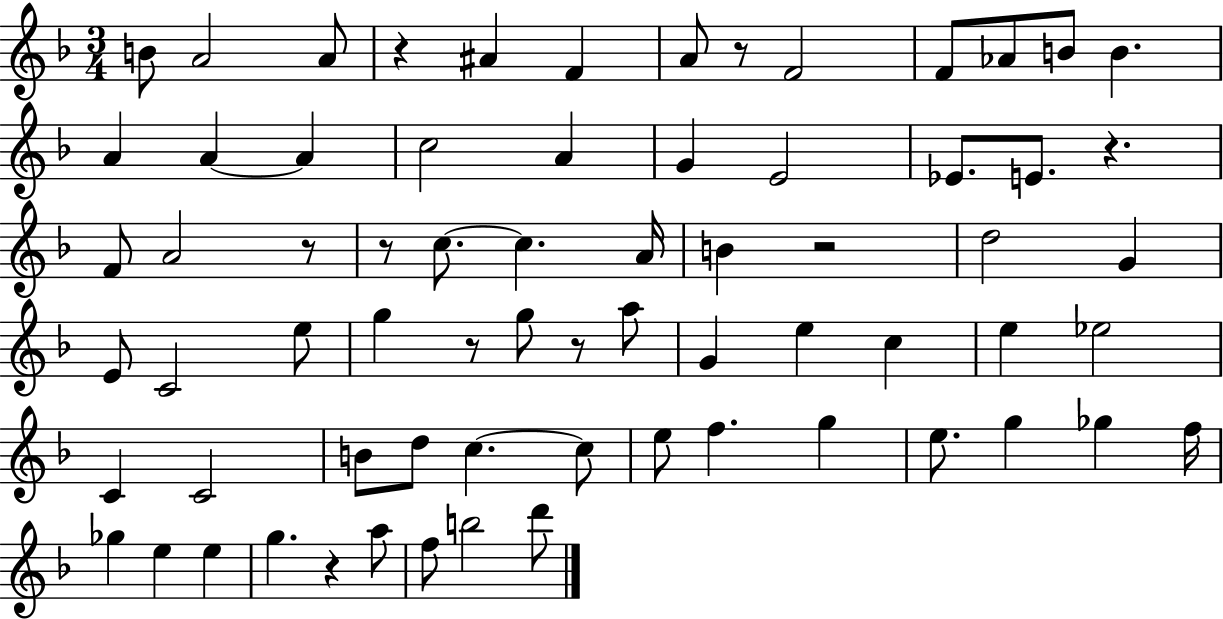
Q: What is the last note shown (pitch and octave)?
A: D6